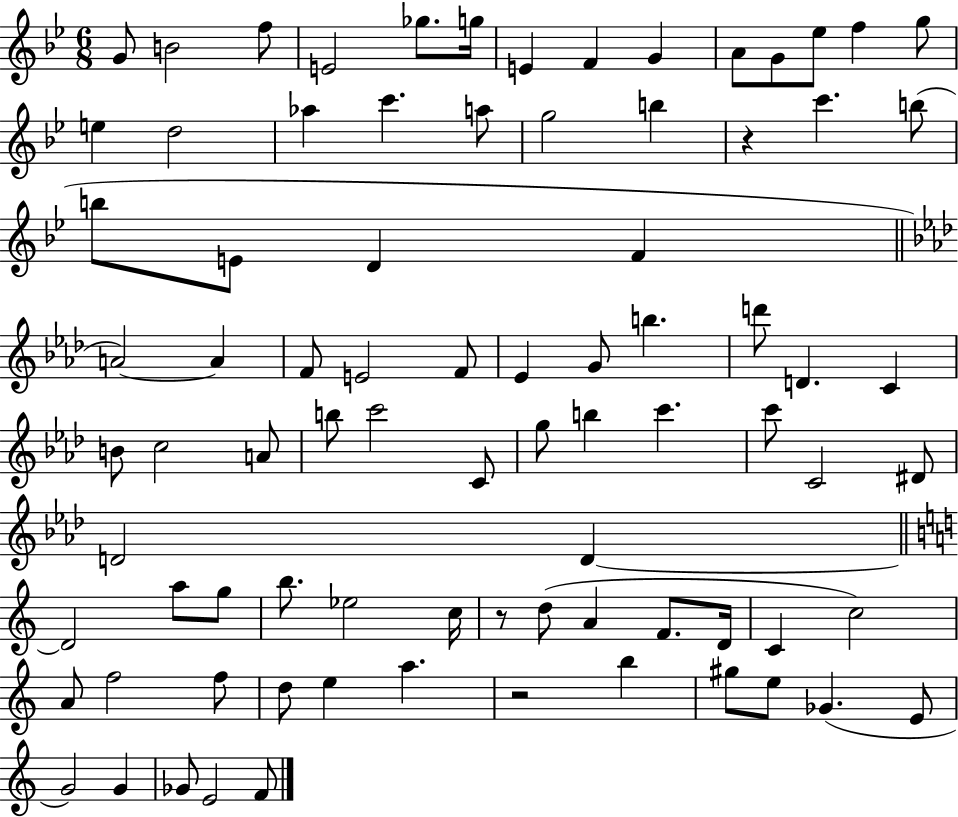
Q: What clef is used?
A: treble